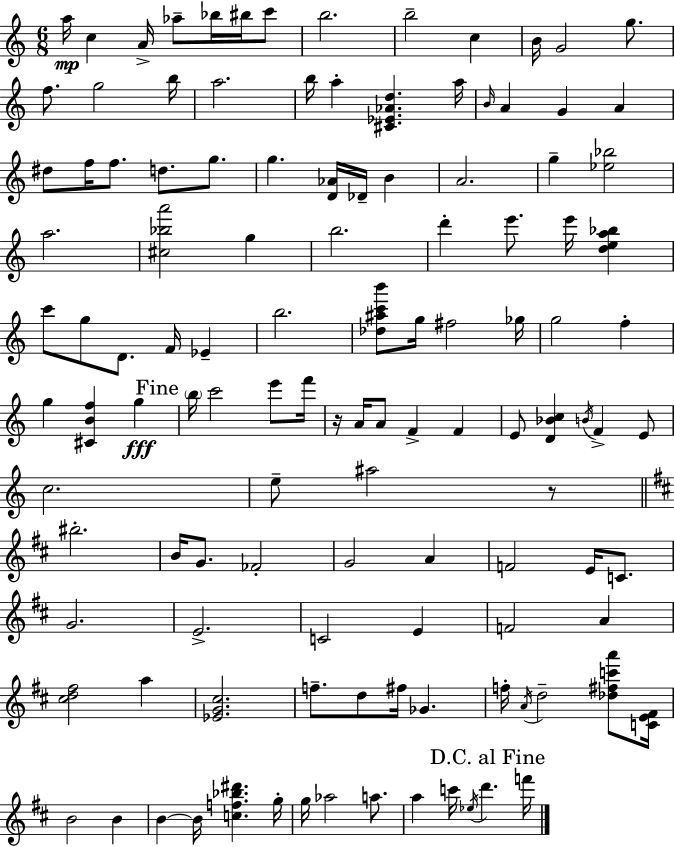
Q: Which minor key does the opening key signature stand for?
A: A minor